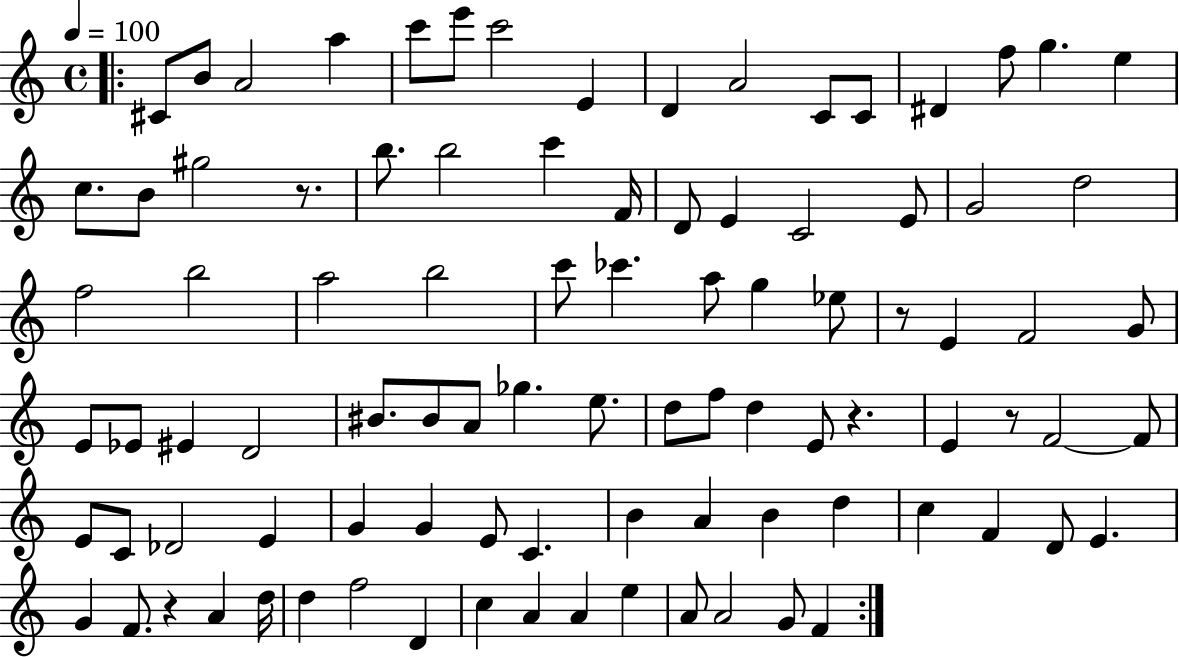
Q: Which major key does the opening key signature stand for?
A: C major